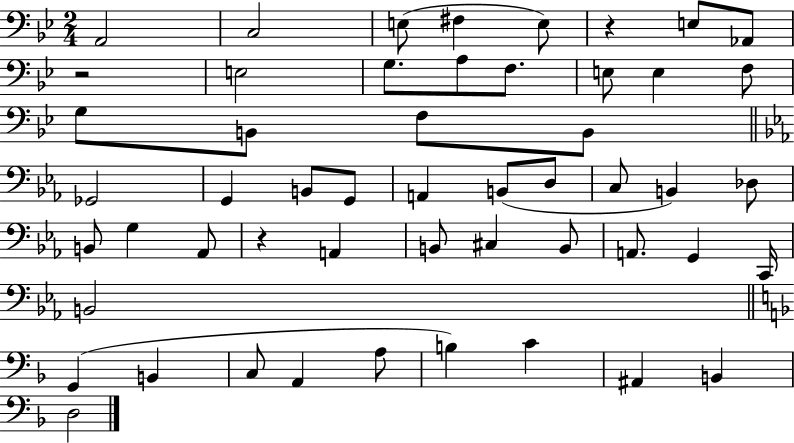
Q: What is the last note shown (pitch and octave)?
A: D3